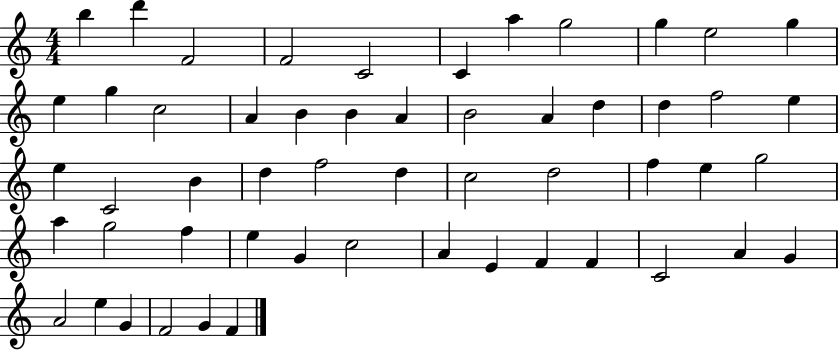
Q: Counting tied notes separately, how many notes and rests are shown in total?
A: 54